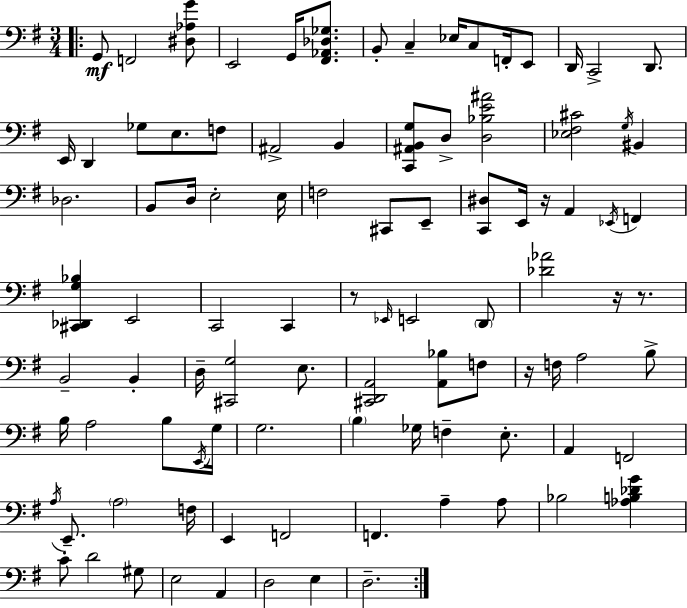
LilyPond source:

{
  \clef bass
  \numericTimeSignature
  \time 3/4
  \key e \minor
  \repeat volta 2 { \bar ".|:" g,8\mf f,2 <dis aes g'>8 | e,2 g,16 <fis, aes, des ges>8. | b,8-. c4-- ees16 c8 f,16-. e,8 | d,16 c,2-> d,8. | \break e,16 d,4 ges8 e8. f8 | ais,2-> b,4 | <c, ais, b, g>8 d8-> <d bes e' ais'>2 | <ees fis cis'>2 \acciaccatura { g16 } bis,4 | \break des2. | b,8 d16 e2-. e16 | f2 cis,8 e,8-- | <c, dis>8 e,16 r16 a,4 \acciaccatura { ees,16 } f,4 | \break <cis, des, g bes>4 e,2 | c,2 c,4 | r8 \grace { ees,16 } e,2 \parenthesize d,8 | <des' aes'>2 r16 r8. | \break b,2-- b,4-. | d16-- <cis, g>2 e8. | <cis, d, a,>2 <a, bes>8 f8 | r16 f16 a2 b8-> | \break b16 a2 b8 \acciaccatura { e,16 } g16 | g2. | \parenthesize b4 ges16 f4-- e8.-. | a,4 f,2 | \break \acciaccatura { a16 } e,8.-- \parenthesize a2 f16 | e,4 f,2 | f,4. a4-- a8 | bes2 <aes b des' g'>4 | \break c'8-. d'2 gis8 | e2 a,4 | d2 e4 | d2.-- | \break }
}